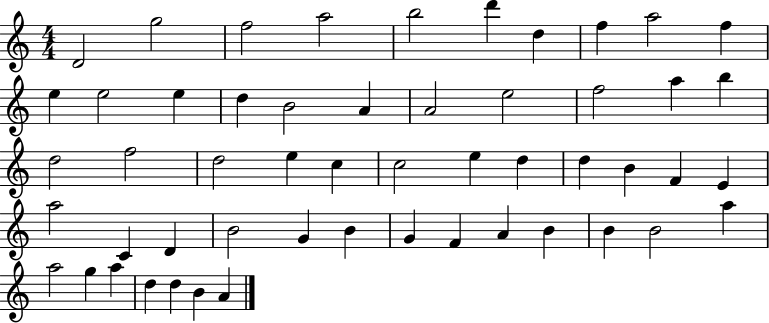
{
  \clef treble
  \numericTimeSignature
  \time 4/4
  \key c \major
  d'2 g''2 | f''2 a''2 | b''2 d'''4 d''4 | f''4 a''2 f''4 | \break e''4 e''2 e''4 | d''4 b'2 a'4 | a'2 e''2 | f''2 a''4 b''4 | \break d''2 f''2 | d''2 e''4 c''4 | c''2 e''4 d''4 | d''4 b'4 f'4 e'4 | \break a''2 c'4 d'4 | b'2 g'4 b'4 | g'4 f'4 a'4 b'4 | b'4 b'2 a''4 | \break a''2 g''4 a''4 | d''4 d''4 b'4 a'4 | \bar "|."
}